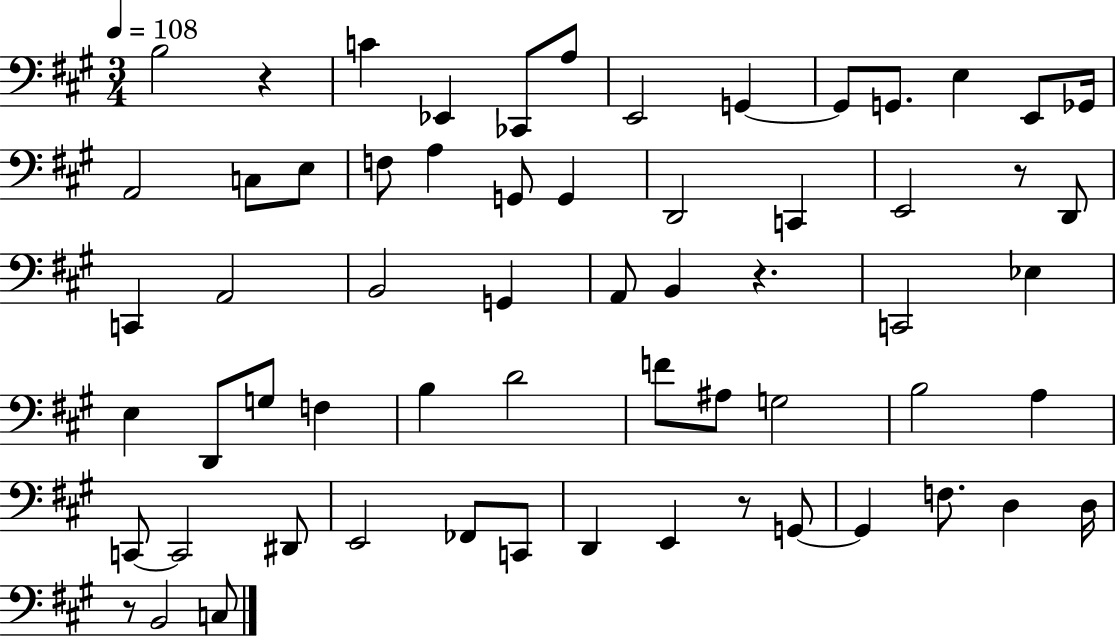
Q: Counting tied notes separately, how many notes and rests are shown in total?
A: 62